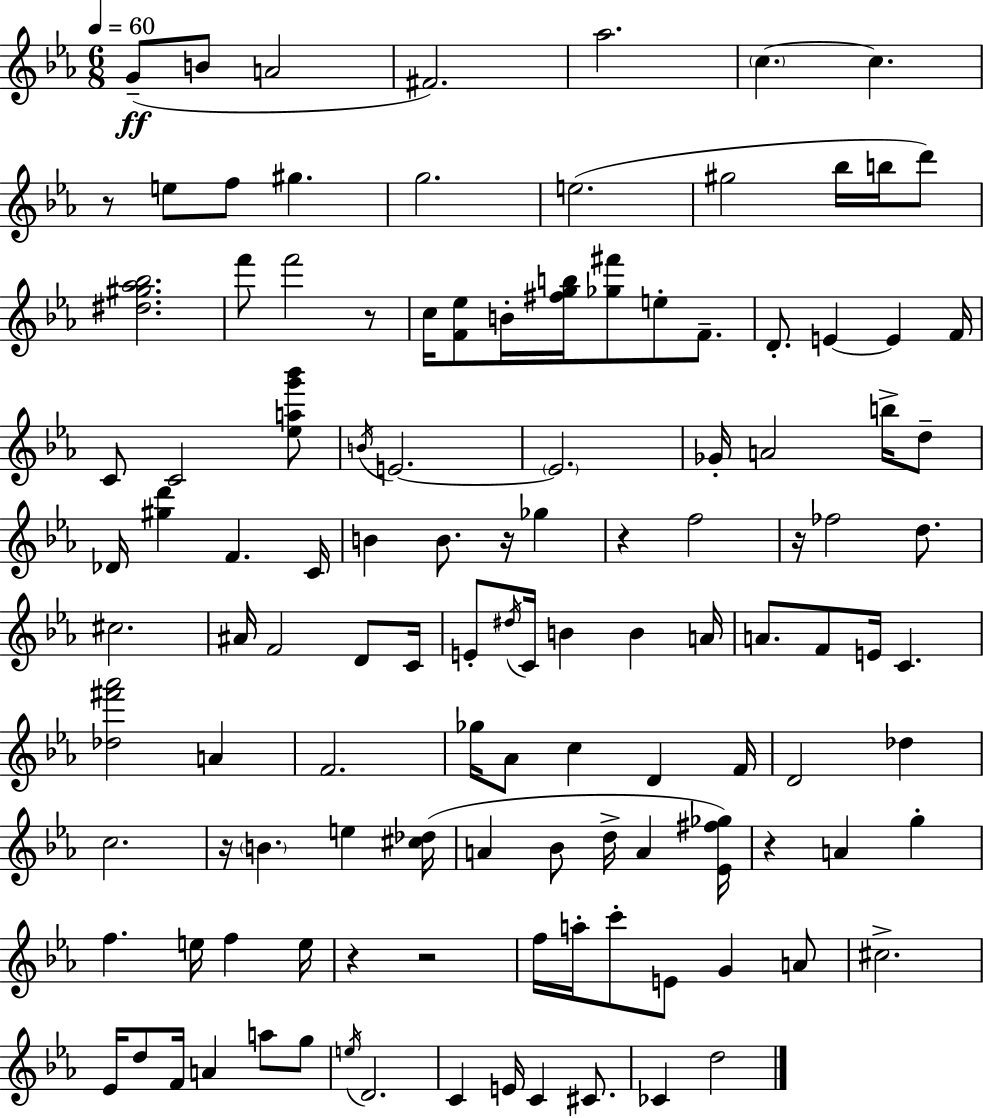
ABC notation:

X:1
T:
M:6/8
L:1/8
Q:1/4=60
K:Cm
(!ff!!tenuto!G =B =A4 | ^F6) | a6 | c3- c3 |
z =e f ^g3 | g6 | (=e6 | ^g4 b/2 =b/2 d') |
[^d^gab]6 | f' f'4 z | c/2 [Fe] .=B/2 [^fg=b]/2 [_g^f'] .=e !tenuto!=F3/2 | .D3/2 =E2- =E2 F/2 |
C C4 [e=ag'b'] | {/=B/2} =E6- | =E6 | ._G/2 =A4 !accent!=b/2 !tenuto!d |
_D/2 [^g=d']2 F3 C/2 | =B2 =B3/2 z/2 _g2 | z2 f4 | z/2 _f4 d3/2 |
^c6 | ^A/2 F4 D C/2 | .=E {/^d/2} C/2 =B2 =B2 =A/2 | =A3/2 F =E/2 C3 |
[_d^f'a']4 =A2 | F6 | _g/2 A c2 D2 F/2 | D4 _d2 |
c6 | z/2 =B3 =e2 ([^c_d]/2 | =A2 B !accent!d/2 =A2 [E^f_g]/2) | z2 =A2 .g2 |
f3 =e/2 f2 =e/2 | z2 z4 | f/2 .=a/2 .c' =E G2 =A | !accent!^c6 |
E/2 d F/2 =A2 =a g | {/=e/2} D6 | C2 =E/2 C2 ^C3/2 | _C2 d4 |]